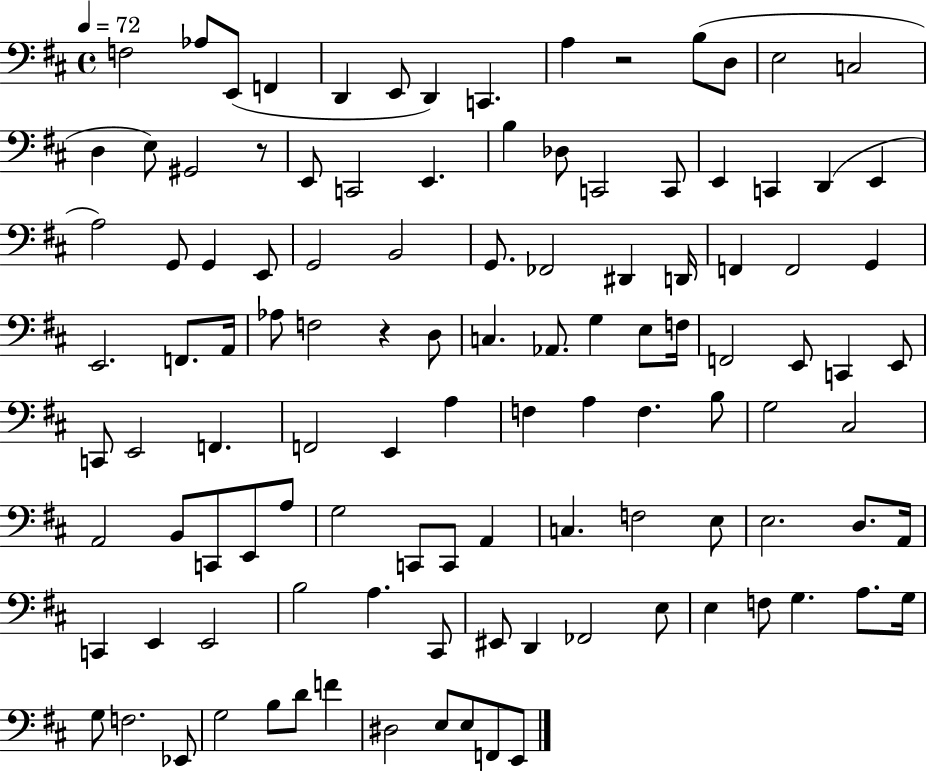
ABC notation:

X:1
T:
M:C
L:1/8
Q:1/4=72
K:D clef=bass
=F,4 _A, (E,, =F,,2 | D,,2 E,, D,,2) =C,,3 | A,2 z4 (B, D, | E,4 =C,4 |
D,2 E,) ^G,,4 z | E,, =C,,4 E,,3 | B,2 _D, =C,,4 =C,, | E,,2 =C,,2 (D,,2 E,,2 |
A,4) G,, G,,2 E,, | G,,4 B,,4 | G,,3/2 _F,,4 ^D,,2 =D,,/2 | =F,,2 =F,,4 G,,2 |
E,,6 =F,,3/2 A,,/2 | _A, =F,4 z2 D, | =C,3 _A,,3/2 G,2 E, =F,/2 | =F,,4 E,, =C,,2 E,, |
=C,, E,,4 =F,,3 | =F,,4 E,,2 A,2 | =F,2 A,2 =F,3 B, | G,4 C,4 |
A,,4 B,, =C,, E,, A, | G,4 =C,, =C,, A,,2 | =C,3 =F,4 E, | E,6 D,3/2 A,,/2 |
=C,,2 E,,2 E,,4 | B,4 A,3 C,, | ^E,, D,,2 _F,,4 =E, | E,2 =F, G,3 A,3/2 G,/2 |
G, =F,6 _E,, | G,4 B, D =F2 | ^D,4 E, E, =F,, E,, |]